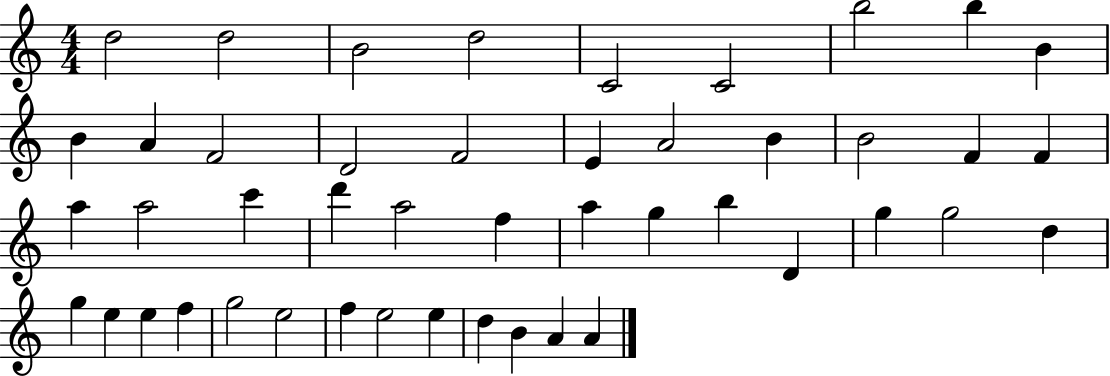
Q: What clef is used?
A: treble